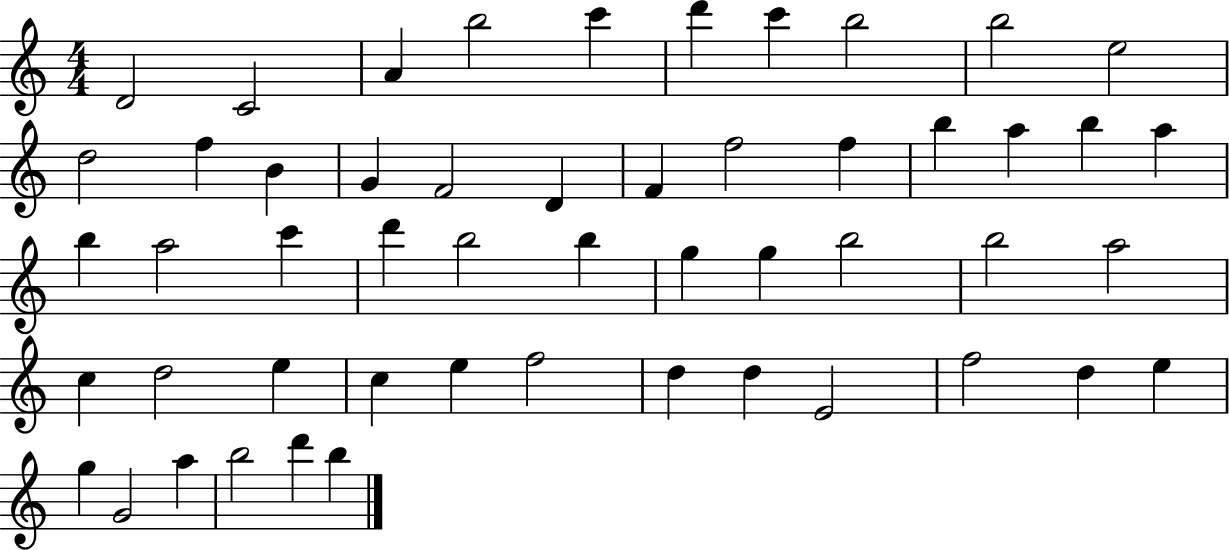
{
  \clef treble
  \numericTimeSignature
  \time 4/4
  \key c \major
  d'2 c'2 | a'4 b''2 c'''4 | d'''4 c'''4 b''2 | b''2 e''2 | \break d''2 f''4 b'4 | g'4 f'2 d'4 | f'4 f''2 f''4 | b''4 a''4 b''4 a''4 | \break b''4 a''2 c'''4 | d'''4 b''2 b''4 | g''4 g''4 b''2 | b''2 a''2 | \break c''4 d''2 e''4 | c''4 e''4 f''2 | d''4 d''4 e'2 | f''2 d''4 e''4 | \break g''4 g'2 a''4 | b''2 d'''4 b''4 | \bar "|."
}